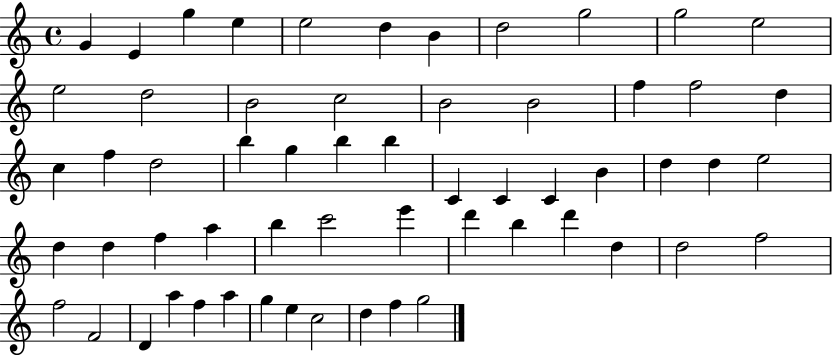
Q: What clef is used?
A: treble